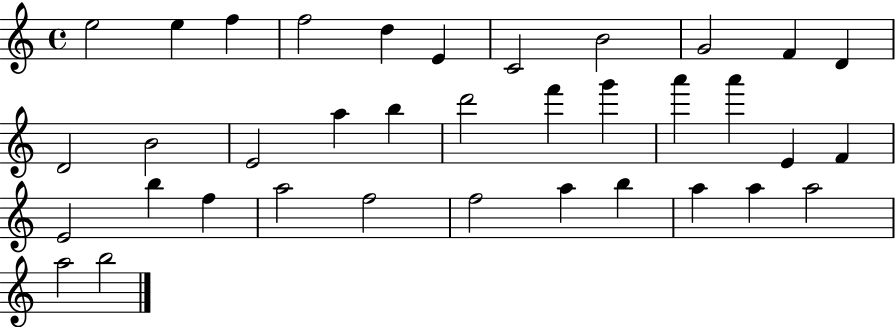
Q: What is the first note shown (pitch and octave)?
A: E5